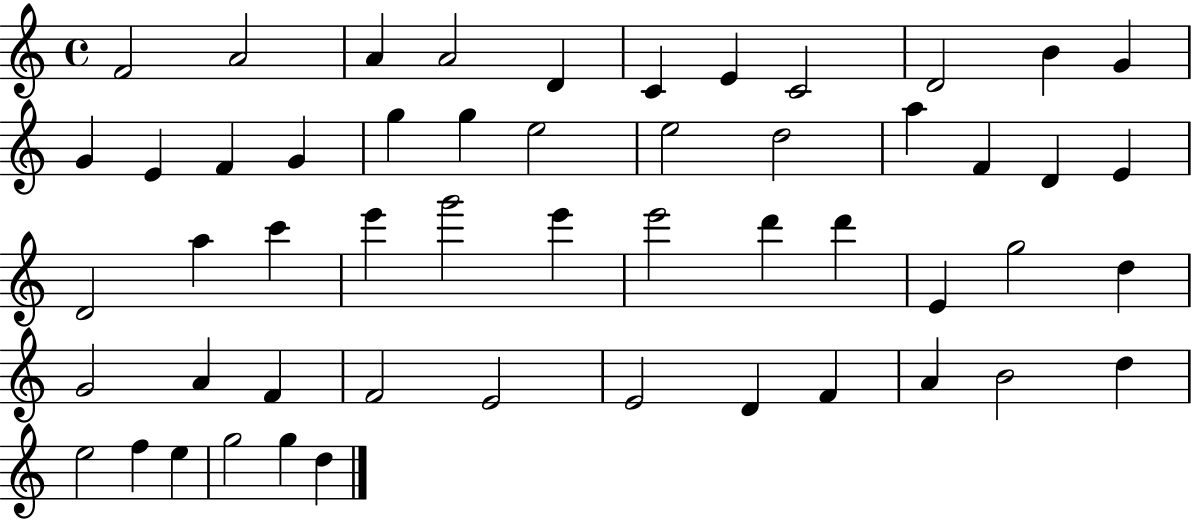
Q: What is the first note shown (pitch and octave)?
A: F4